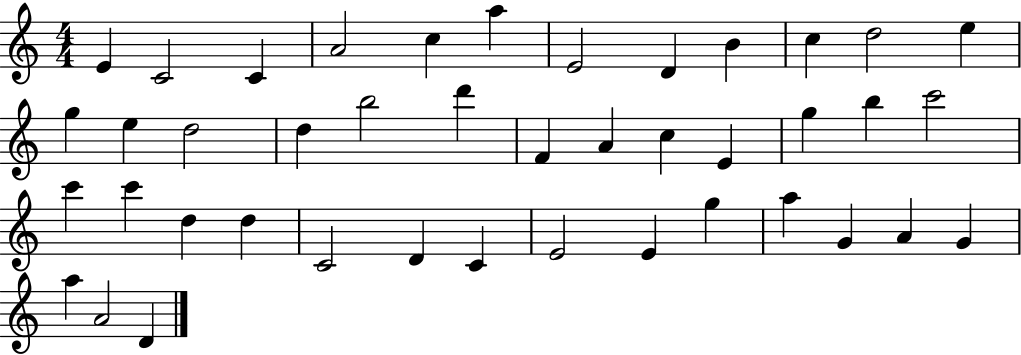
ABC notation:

X:1
T:
M:4/4
L:1/8
K:C
E2 C4 C2 | A4 c2 a2 | E4 D2 B2 | c2 d4 e2 |
g2 e2 d4 | d2 b4 d'2 | F2 A2 c2 E2 | g2 b2 c'4 |
c'2 c'2 d2 d2 | C4 D2 C2 | E4 E2 g2 | a2 G2 A2 G2 |
a2 A4 D2 |]